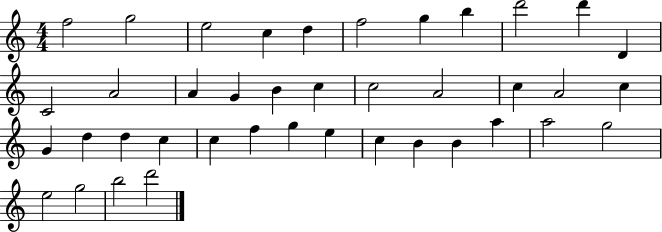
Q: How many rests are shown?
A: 0